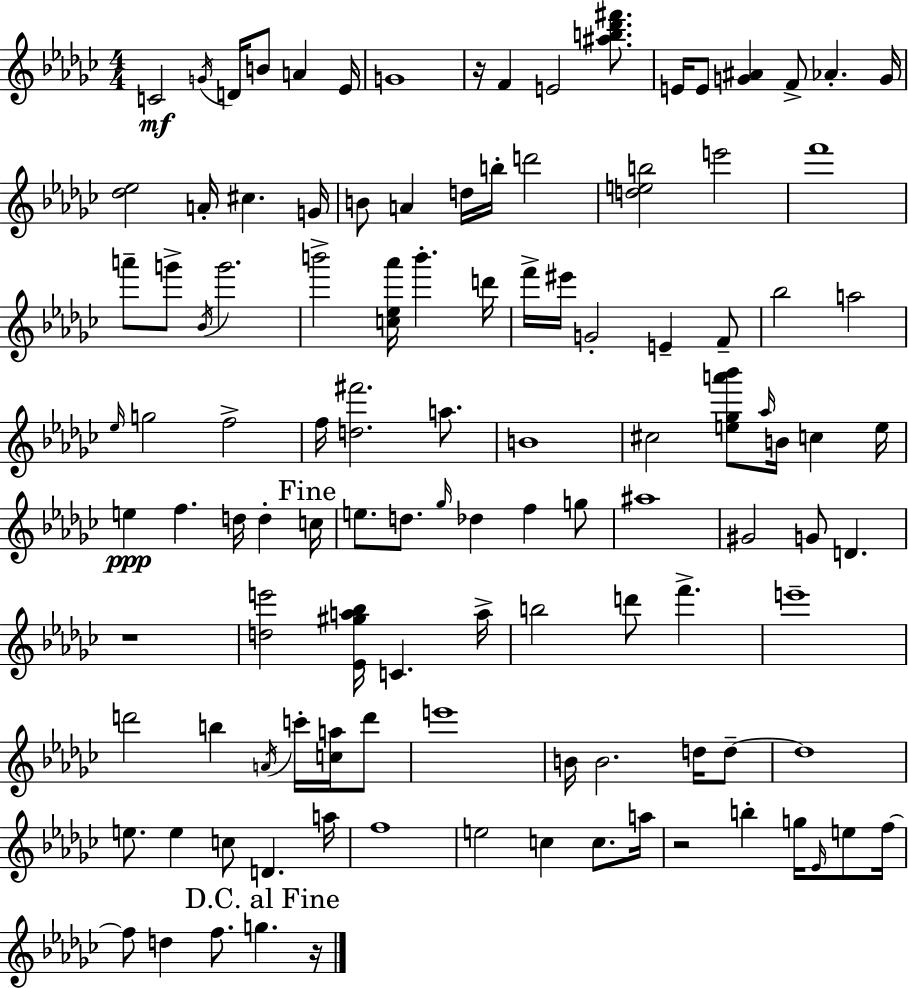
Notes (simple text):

C4/h {G4/s} D4/s B4/e A4/q Eb4/s G4/w R/s F4/q E4/h [A#5,B5,Db6,F#6]/e. E4/s E4/e [G4,A#4]/q F4/e Ab4/q. G4/s [Db5,Eb5]/h A4/s C#5/q. G4/s B4/e A4/q D5/s B5/s D6/h [D5,E5,B5]/h E6/h F6/w A6/e G6/e {Bb4/s} G6/h. B6/h [C5,Eb5,Ab6]/s B6/q. D6/s F6/s E#6/s G4/h E4/q F4/e Bb5/h A5/h {Eb5/s} G5/h F5/h F5/s [D5,F#6]/h. A5/e. B4/w C#5/h [E5,Gb5,A6,Bb6]/e {Ab5/s} B4/s C5/q E5/s E5/q F5/q. D5/s D5/q C5/s E5/e. D5/e. {Gb5/s} Db5/q F5/q G5/e A#5/w G#4/h G4/e D4/q. R/w [D5,E6]/h [Eb4,G#5,A5,Bb5]/s C4/q. A5/s B5/h D6/e F6/q. E6/w D6/h B5/q {A4/s} C6/s [C5,A5]/s D6/e E6/w B4/s B4/h. D5/s D5/e D5/w E5/e. E5/q C5/e D4/q. A5/s F5/w E5/h C5/q C5/e. A5/s R/h B5/q G5/s {Eb4/s} E5/e F5/s F5/e D5/q F5/e. G5/q. R/s